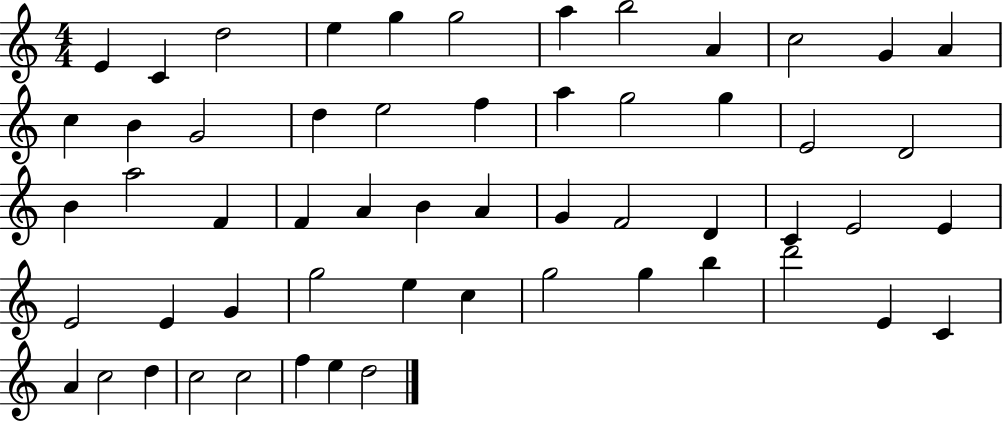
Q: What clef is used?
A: treble